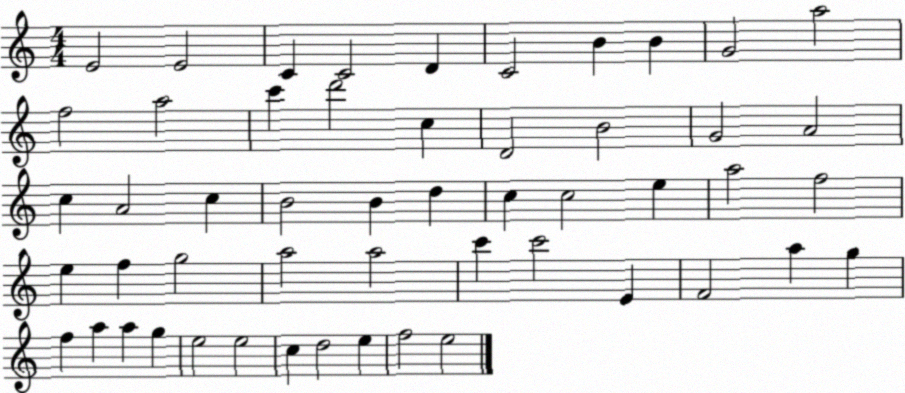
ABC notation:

X:1
T:
M:4/4
L:1/8
K:C
E4 E4 | C2 C4 D2 | C4 B2 B2 | G4 a4 |
f4 a4 | c'2 d'4 c2 | D4 B4 | G4 A4 |
c2 A4 c2 | B4 B2 d2 | c2 c4 e2 | a4 f4 |
e2 f2 g4 | a4 a4 | c'2 c'4 E2 | F4 a2 g2 |
f2 a2 a2 g2 | e4 e4 | c2 d4 e2 | f4 e4 |]